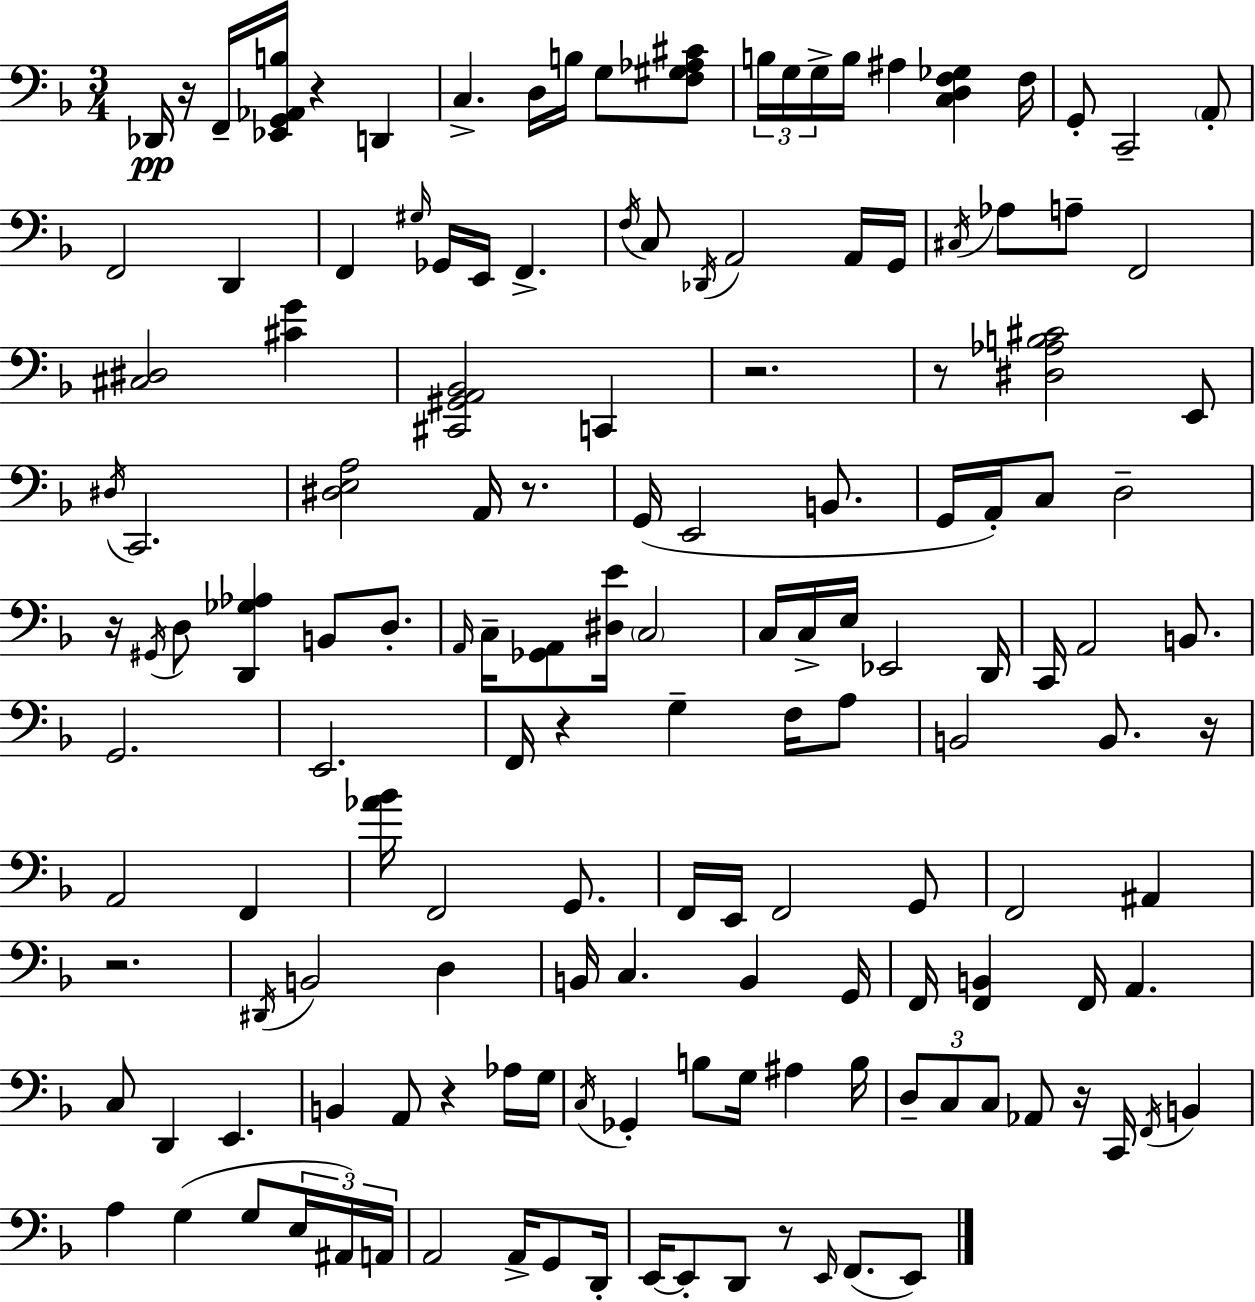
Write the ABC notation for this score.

X:1
T:
M:3/4
L:1/8
K:Dm clef=bass
!pp!_D,,/2 z/2 !tenuto!F,,/2 [_E,,G,,_A,,=B,]/2 z2 =D,,2 | !accent!C,3 D,/2 =B,/2 G, [F,^G,_A,^C] | (3=B,/2 G,/2 !accent!G,/2 =B,/2 ^A,2 [C,D,F,_G,]2 F,/2 | .G,, !tenuto!C,,4 .A,, |
F,,4 D,,2 | F,,2 {^G,/2} _G,,/2 E,,/2 !accent!F,,3 | {/F,/2} C, {/_D,,/2} A,,4 A,,/2 G,,/2 | {/^C,/2} _A, !tenuto!=A, F,,4 |
[^C,^D,]4 [^CG]2 | [^C,,^G,,A,,B,,]4 =C,,2 | z6 | z [^D,_A,=B,^C]4 E,, |
{/^D,/2} C,,6 | [^D,E,A,]4 A,,/2 z3/2 | (G,,/2 E,,4 =B,,3/2 | G,,/2 .A,,/2) C, !tenuto!D,4 |
z/2 {/^G,,/2} D, [D,,_G,_A,]2 =B,, .D,3/2 | {A,,/2} !tenuto!C,/2 [_G,,A,,] [^D,E]/2 C,4 | C,/2 !accent!C,/2 E,/2 _E,,4 D,,/2 | C,,/2 A,,4 =B,,3/2 |
G,,6 | E,,6 | F,,/2 z2 !tenuto!G,2 F,/2 A, | =B,,4 =B,,3/2 z/2 |
A,,4 F,,2 | [_AB]/2 F,,4 G,,3/2 | F,,/2 E,,/2 F,,4 G,, | F,,4 ^A,,2 |
z6 | {/^D,,/2} =B,,4 =D,2 | =B,,/2 C,3 =B,,2 G,,/2 | F,,/2 [F,,=B,,]2 F,,/2 A,,3 |
C, D,,2 E,,3 | =B,,2 A,, z2 _A,/2 G,/2 | {/C,/2} ._G,,2 =B, =G,/2 ^A,2 =B,/2 | (3!tenuto!D, C, C, _A,, z/2 C,,/2 {/F,,/2} =B,,2 |
A,2 (G,2 G, (3E,/2 ^A,,/2) =A,,/2 | A,,4 !accent!A,,/2 G,, .D,,/2 | E,,/2- .E,, D,, z {E,,/2} (F,,3/2 E,,) |]